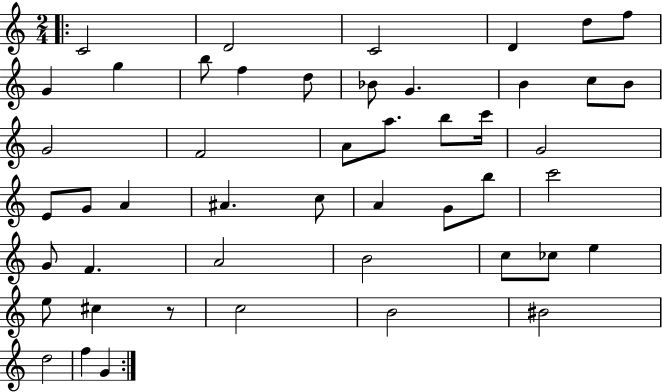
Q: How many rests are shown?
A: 1